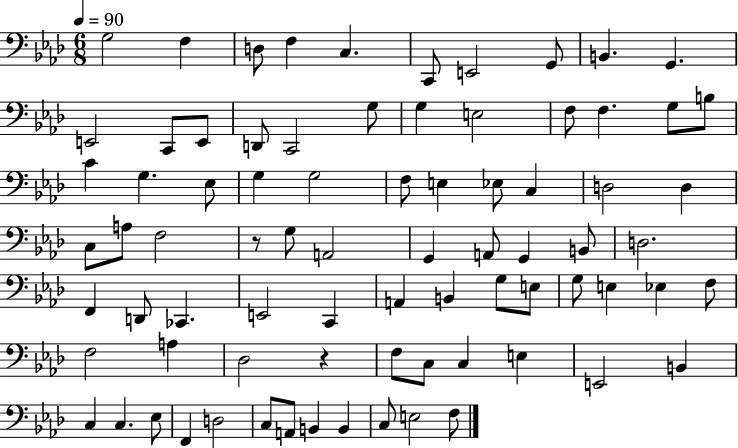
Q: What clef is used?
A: bass